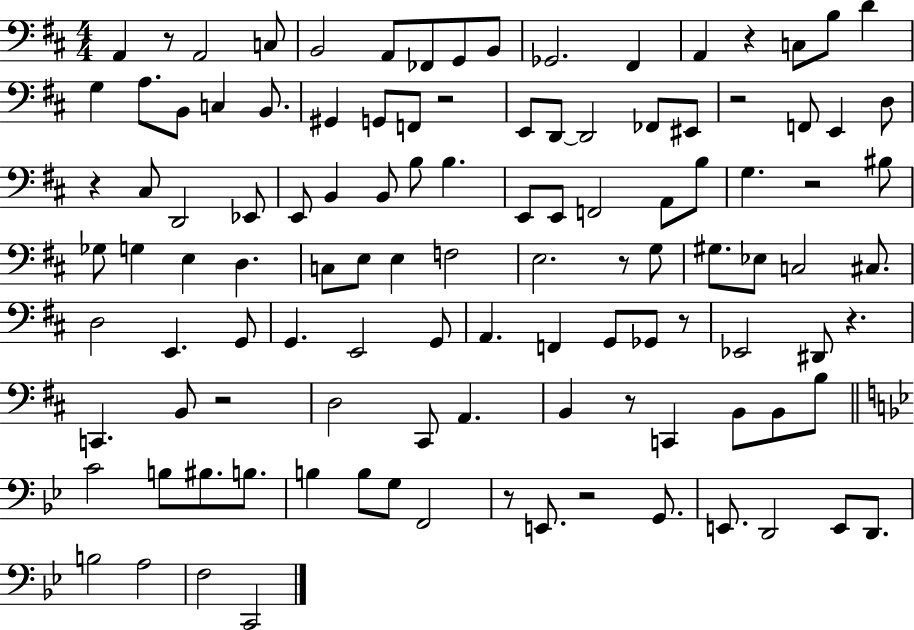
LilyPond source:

{
  \clef bass
  \numericTimeSignature
  \time 4/4
  \key d \major
  a,4 r8 a,2 c8 | b,2 a,8 fes,8 g,8 b,8 | ges,2. fis,4 | a,4 r4 c8 b8 d'4 | \break g4 a8. b,8 c4 b,8. | gis,4 g,8 f,8 r2 | e,8 d,8~ d,2 fes,8 eis,8 | r2 f,8 e,4 d8 | \break r4 cis8 d,2 ees,8 | e,8 b,4 b,8 b8 b4. | e,8 e,8 f,2 a,8 b8 | g4. r2 bis8 | \break ges8 g4 e4 d4. | c8 e8 e4 f2 | e2. r8 g8 | gis8. ees8 c2 cis8. | \break d2 e,4. g,8 | g,4. e,2 g,8 | a,4. f,4 g,8 ges,8 r8 | ees,2 dis,8 r4. | \break c,4. b,8 r2 | d2 cis,8 a,4. | b,4 r8 c,4 b,8 b,8 b8 | \bar "||" \break \key bes \major c'2 b8 bis8. b8. | b4 b8 g8 f,2 | r8 e,8. r2 g,8. | e,8. d,2 e,8 d,8. | \break b2 a2 | f2 c,2 | \bar "|."
}